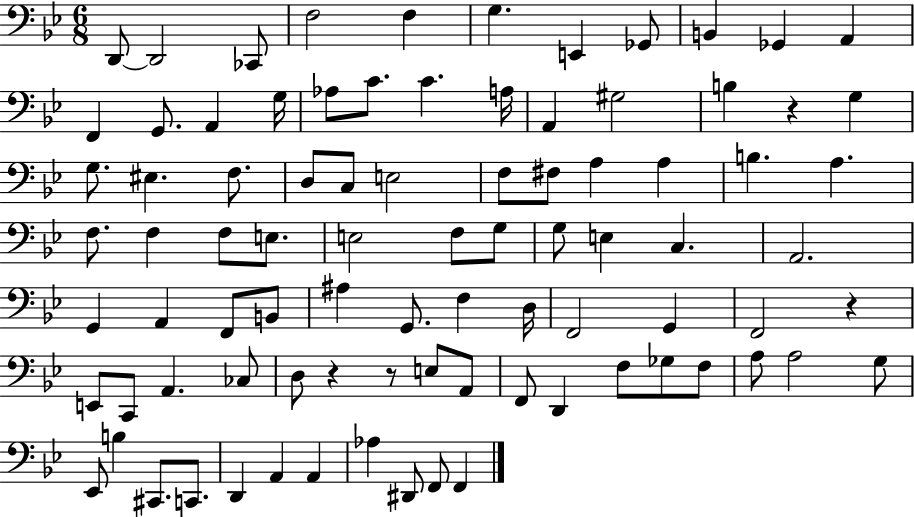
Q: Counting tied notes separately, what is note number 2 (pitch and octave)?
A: D2